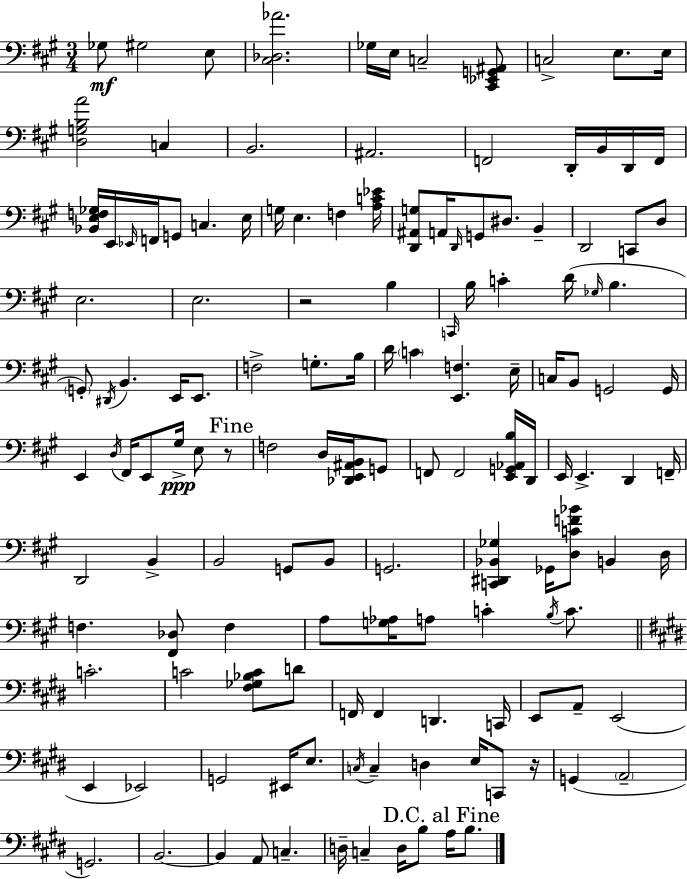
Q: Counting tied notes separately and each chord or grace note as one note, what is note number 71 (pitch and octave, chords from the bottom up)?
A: E3